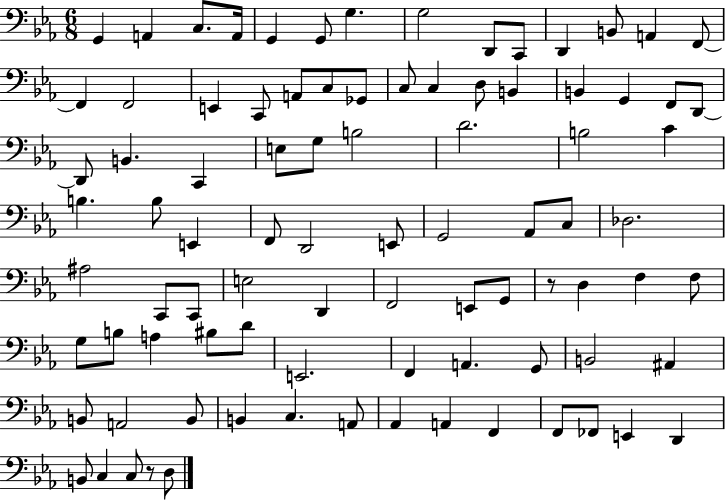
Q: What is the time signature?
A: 6/8